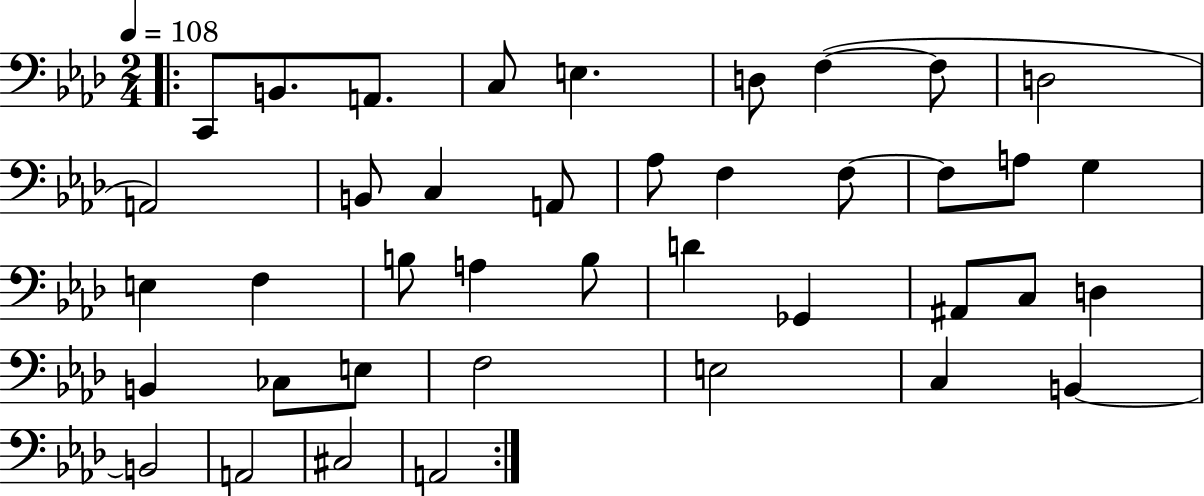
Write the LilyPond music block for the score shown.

{
  \clef bass
  \numericTimeSignature
  \time 2/4
  \key aes \major
  \tempo 4 = 108
  \repeat volta 2 { \bar ".|:" c,8 b,8. a,8. | c8 e4. | d8 f4~( f8 | d2 | \break a,2) | b,8 c4 a,8 | aes8 f4 f8~ | f8 a8 g4 | \break e4 f4 | b8 a4 b8 | d'4 ges,4 | ais,8 c8 d4 | \break b,4 ces8 e8 | f2 | e2 | c4 b,4~ | \break b,2 | a,2 | cis2 | a,2 | \break }
}